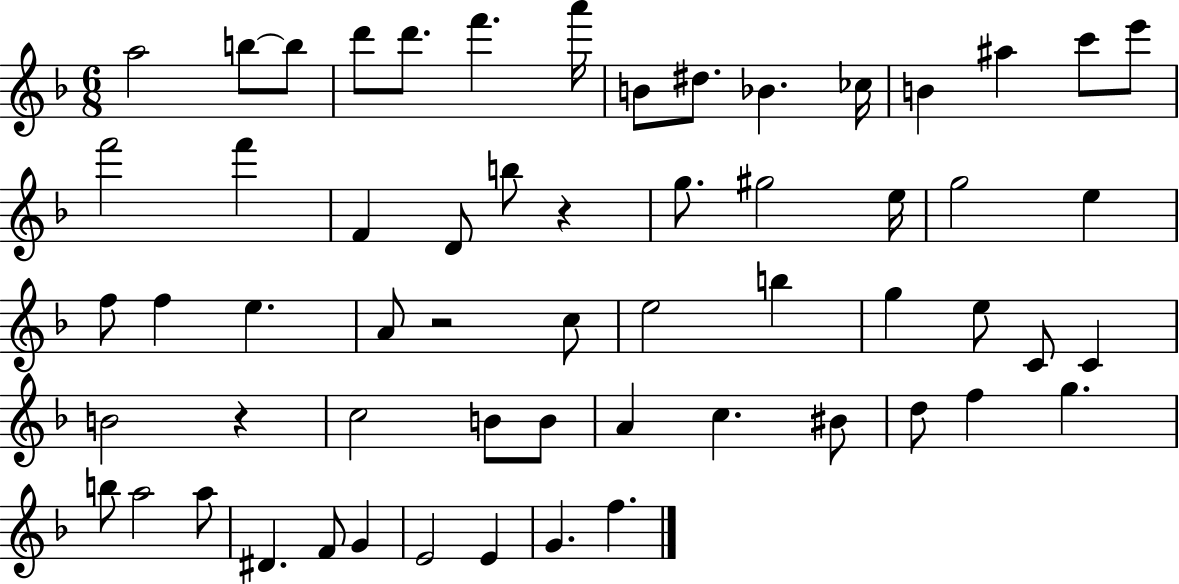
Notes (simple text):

A5/h B5/e B5/e D6/e D6/e. F6/q. A6/s B4/e D#5/e. Bb4/q. Cb5/s B4/q A#5/q C6/e E6/e F6/h F6/q F4/q D4/e B5/e R/q G5/e. G#5/h E5/s G5/h E5/q F5/e F5/q E5/q. A4/e R/h C5/e E5/h B5/q G5/q E5/e C4/e C4/q B4/h R/q C5/h B4/e B4/e A4/q C5/q. B#4/e D5/e F5/q G5/q. B5/e A5/h A5/e D#4/q. F4/e G4/q E4/h E4/q G4/q. F5/q.